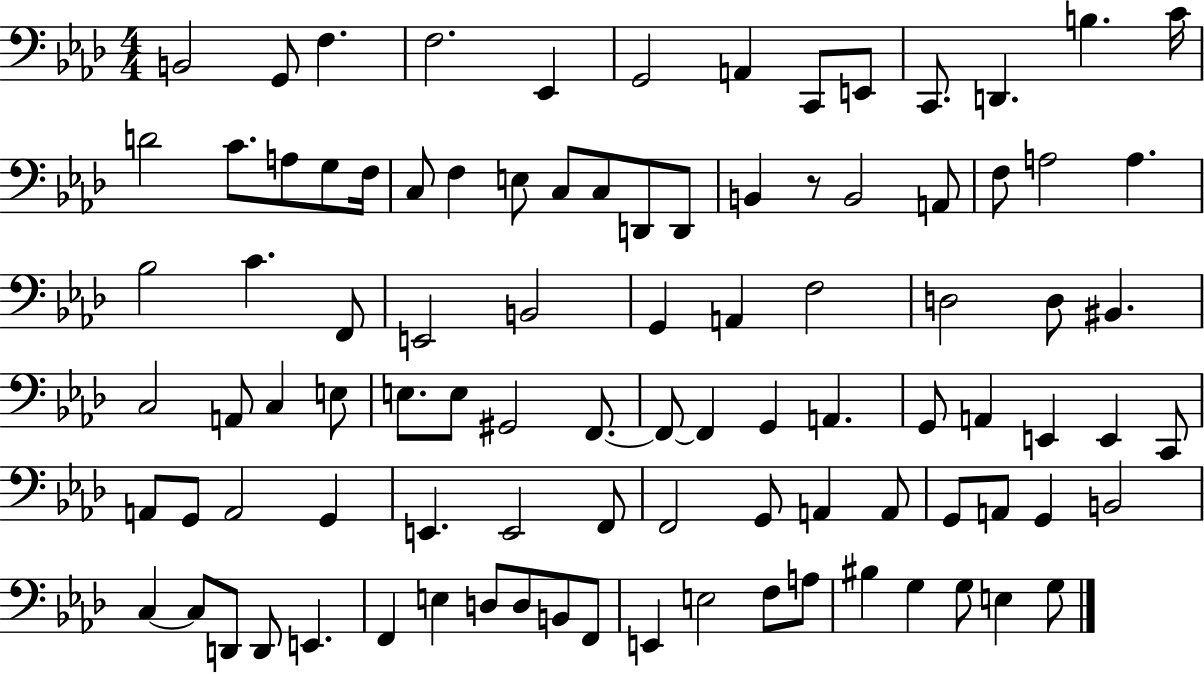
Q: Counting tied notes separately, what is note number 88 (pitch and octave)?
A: F3